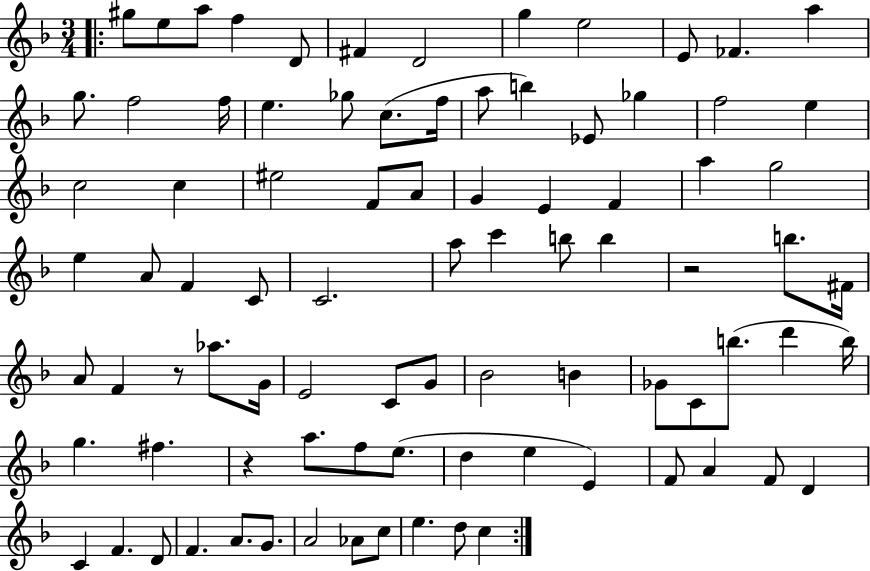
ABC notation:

X:1
T:
M:3/4
L:1/8
K:F
|: ^g e a f2 D | ^F2 D4 | g2 e4 | E _F3 a2 |
g3/2 f4 f/2 | e3 _g (c3/2 f/2 | a =b2) _E _g2 | f4 e2 |
c4 c2 | ^e4 F A | G2 E2 F2 | a2 g4 |
e2 A F2 C | C6 | a c'2 =b =b2 | z4 =b3/2 ^F/2 |
A F2 z _a3/2 G/2 | E4 C G | B4 =B2 | _G C (=b3/2 d'2 =b/2) |
g3 ^f3 | z2 a3/2 f (e3/2 | d2 e2 E2) | F A2 F D2 |
C2 F3 D | F3 A3/2 G3/2 | A4 _A c | e3 d c2 :|